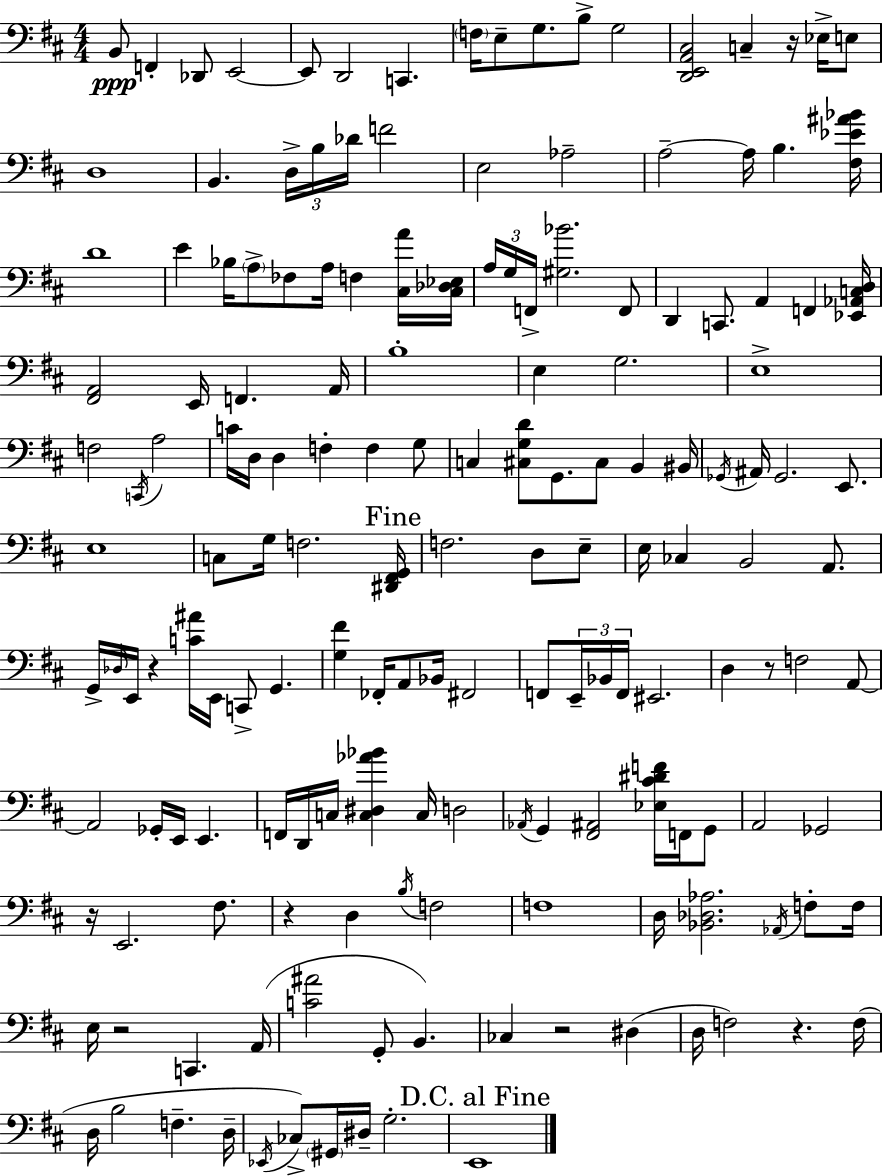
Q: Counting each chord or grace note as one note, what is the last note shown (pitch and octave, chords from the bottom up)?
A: E2